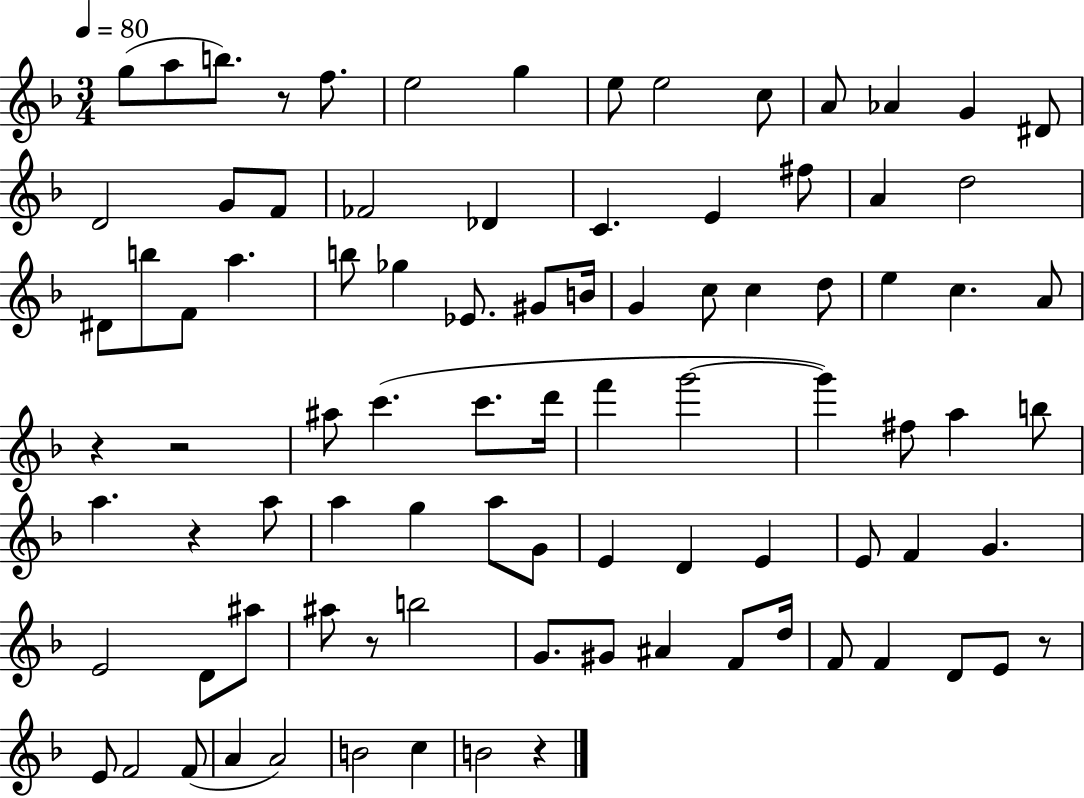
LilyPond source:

{
  \clef treble
  \numericTimeSignature
  \time 3/4
  \key f \major
  \tempo 4 = 80
  g''8( a''8 b''8.) r8 f''8. | e''2 g''4 | e''8 e''2 c''8 | a'8 aes'4 g'4 dis'8 | \break d'2 g'8 f'8 | fes'2 des'4 | c'4. e'4 fis''8 | a'4 d''2 | \break dis'8 b''8 f'8 a''4. | b''8 ges''4 ees'8. gis'8 b'16 | g'4 c''8 c''4 d''8 | e''4 c''4. a'8 | \break r4 r2 | ais''8 c'''4.( c'''8. d'''16 | f'''4 g'''2~ | g'''4) fis''8 a''4 b''8 | \break a''4. r4 a''8 | a''4 g''4 a''8 g'8 | e'4 d'4 e'4 | e'8 f'4 g'4. | \break e'2 d'8 ais''8 | ais''8 r8 b''2 | g'8. gis'8 ais'4 f'8 d''16 | f'8 f'4 d'8 e'8 r8 | \break e'8 f'2 f'8( | a'4 a'2) | b'2 c''4 | b'2 r4 | \break \bar "|."
}